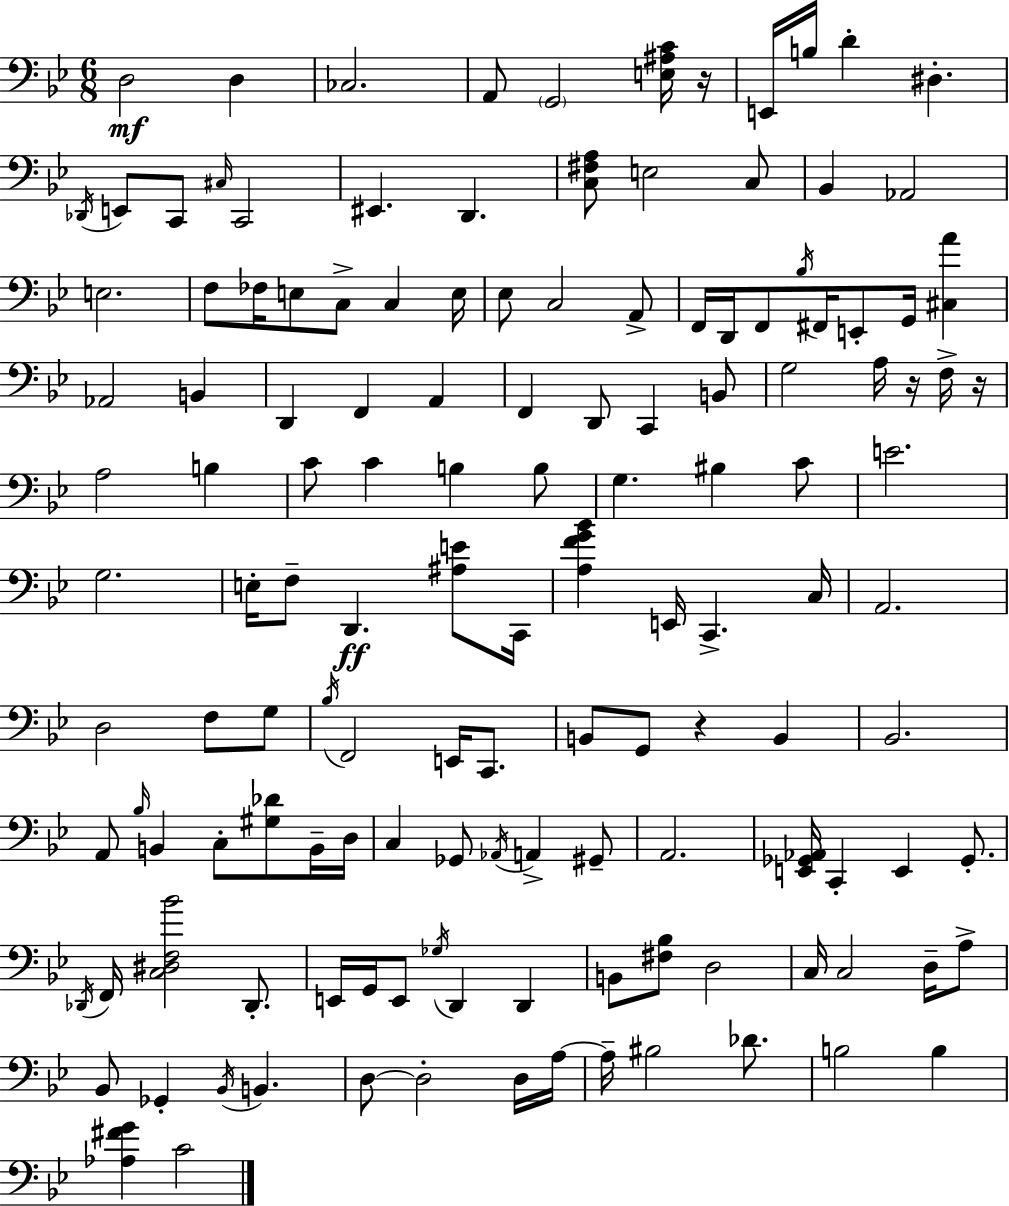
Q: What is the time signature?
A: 6/8